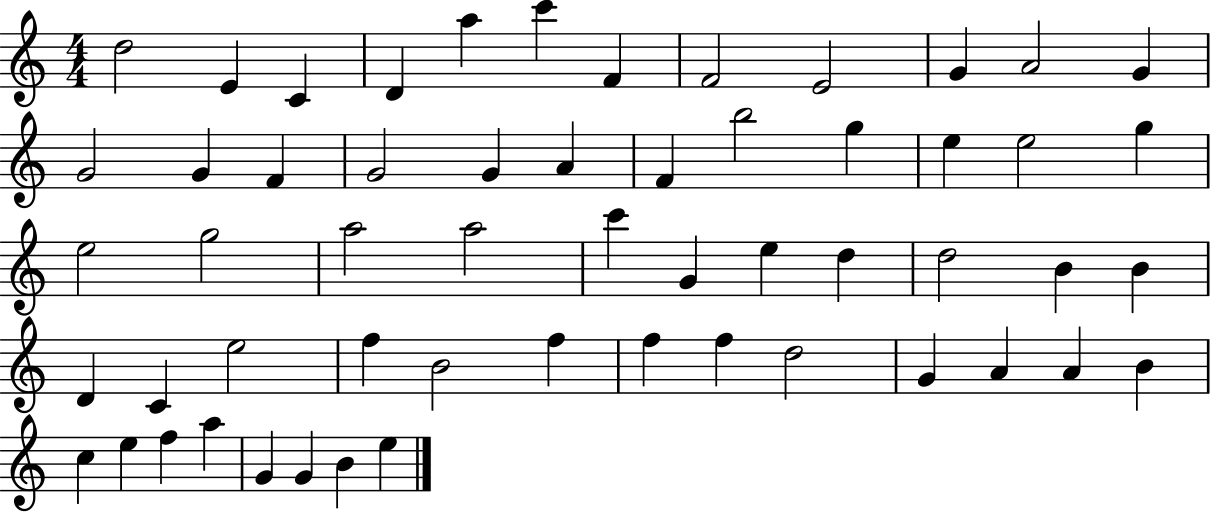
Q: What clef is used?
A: treble